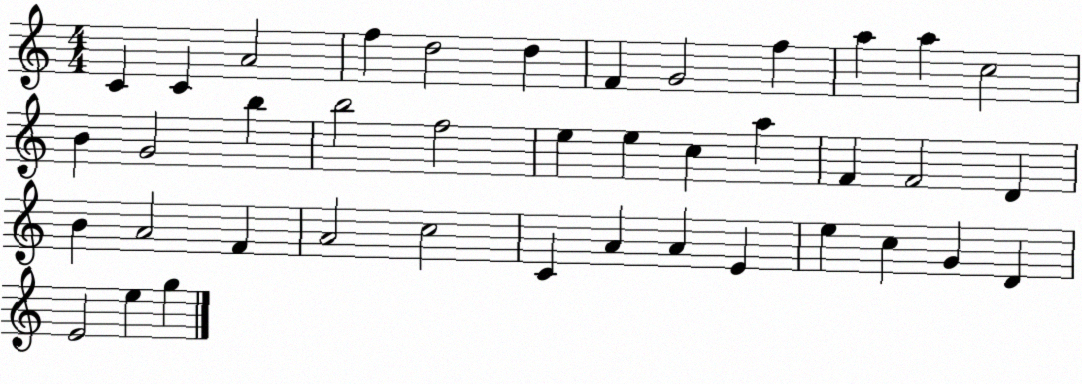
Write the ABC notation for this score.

X:1
T:
M:4/4
L:1/8
K:C
C2 C2 A4 | f2 d4 d2 | F2 G4 f2 | a2 a2 c4 |
B2 G4 b2 | b4 f4 | e2 e2 c2 a2 | F2 F4 D2 |
B2 A4 F2 | A4 c4 | C2 A2 A2 E2 | e2 c2 G2 D2 |
E4 e2 g2 |]